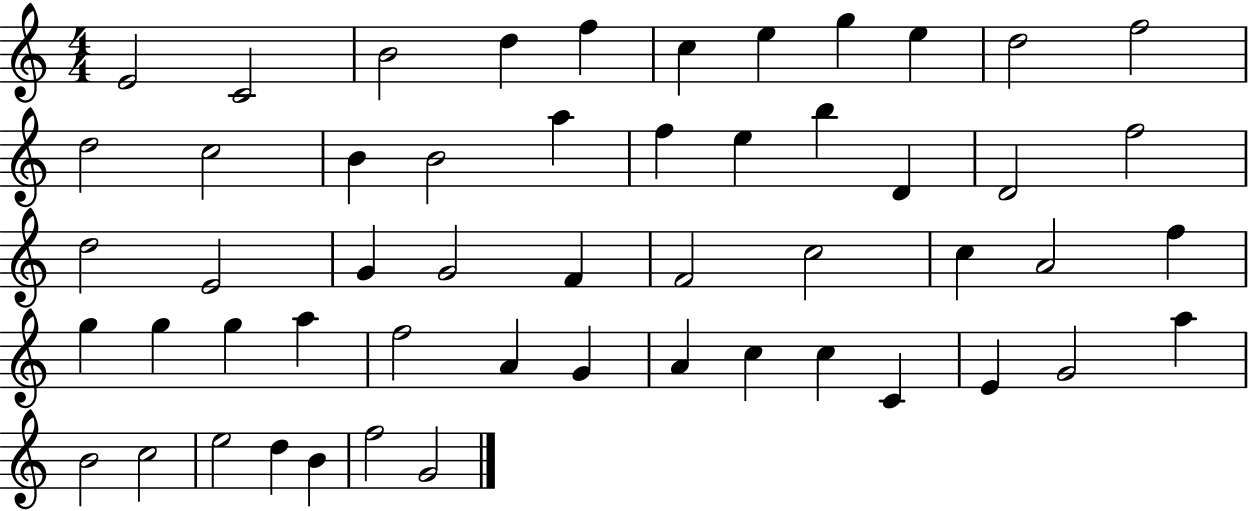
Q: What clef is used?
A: treble